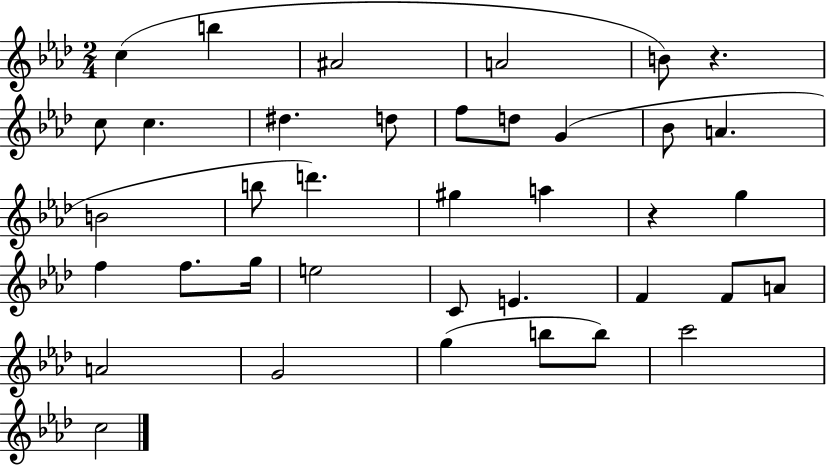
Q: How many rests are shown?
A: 2